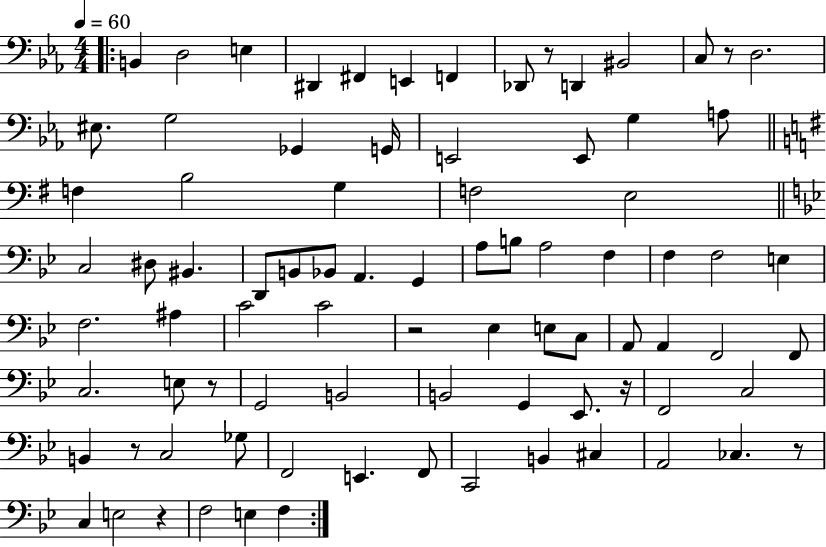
B2/q D3/h E3/q D#2/q F#2/q E2/q F2/q Db2/e R/e D2/q B#2/h C3/e R/e D3/h. E#3/e. G3/h Gb2/q G2/s E2/h E2/e G3/q A3/e F3/q B3/h G3/q F3/h E3/h C3/h D#3/e B#2/q. D2/e B2/e Bb2/e A2/q. G2/q A3/e B3/e A3/h F3/q F3/q F3/h E3/q F3/h. A#3/q C4/h C4/h R/h Eb3/q E3/e C3/e A2/e A2/q F2/h F2/e C3/h. E3/e R/e G2/h B2/h B2/h G2/q Eb2/e. R/s F2/h C3/h B2/q R/e C3/h Gb3/e F2/h E2/q. F2/e C2/h B2/q C#3/q A2/h Cb3/q. R/e C3/q E3/h R/q F3/h E3/q F3/q